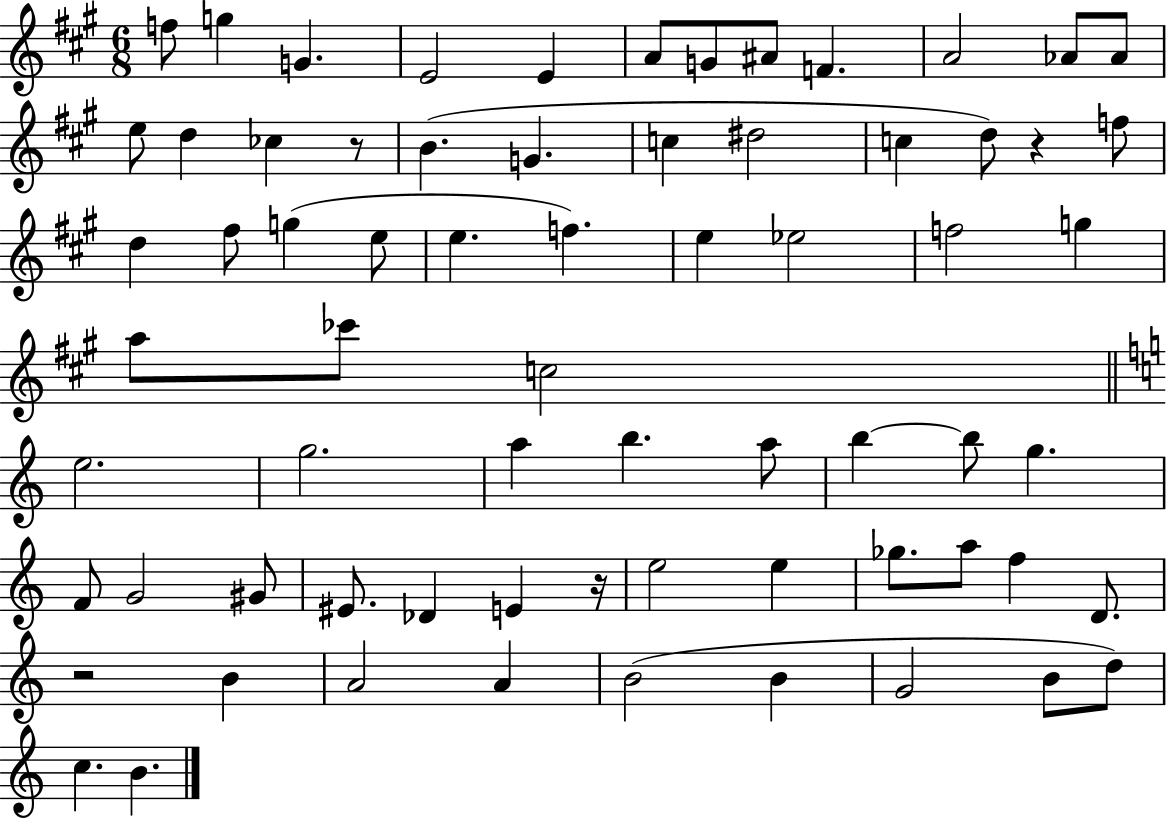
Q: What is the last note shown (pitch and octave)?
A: B4